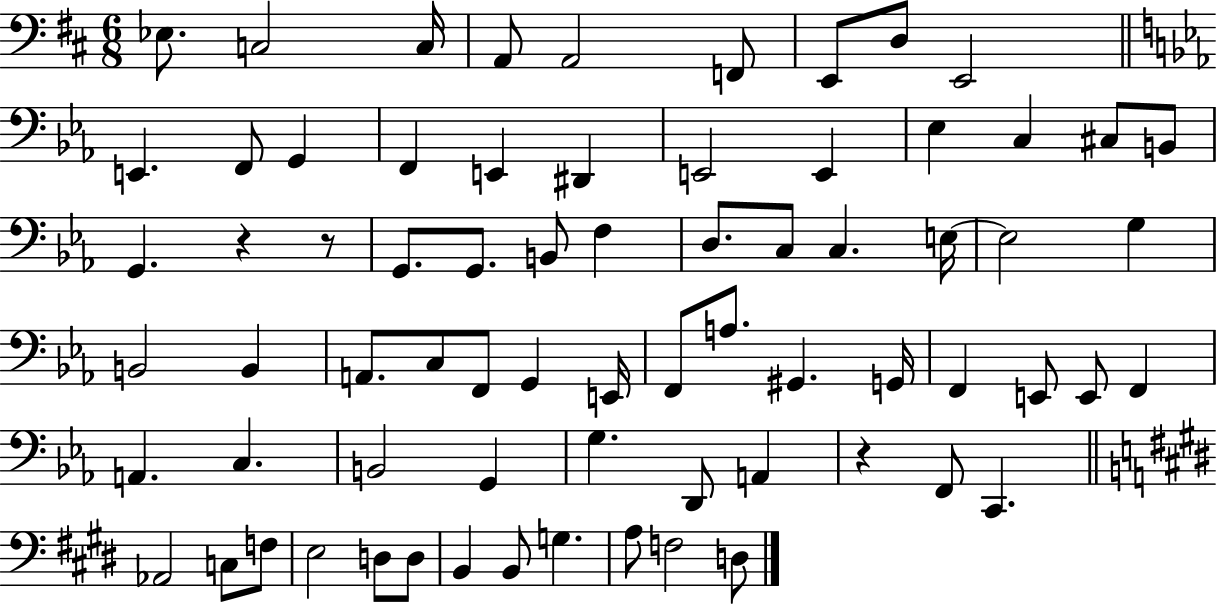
{
  \clef bass
  \numericTimeSignature
  \time 6/8
  \key d \major
  ees8. c2 c16 | a,8 a,2 f,8 | e,8 d8 e,2 | \bar "||" \break \key ees \major e,4. f,8 g,4 | f,4 e,4 dis,4 | e,2 e,4 | ees4 c4 cis8 b,8 | \break g,4. r4 r8 | g,8. g,8. b,8 f4 | d8. c8 c4. e16~ | e2 g4 | \break b,2 b,4 | a,8. c8 f,8 g,4 e,16 | f,8 a8. gis,4. g,16 | f,4 e,8 e,8 f,4 | \break a,4. c4. | b,2 g,4 | g4. d,8 a,4 | r4 f,8 c,4. | \break \bar "||" \break \key e \major aes,2 c8 f8 | e2 d8 d8 | b,4 b,8 g4. | a8 f2 d8 | \break \bar "|."
}